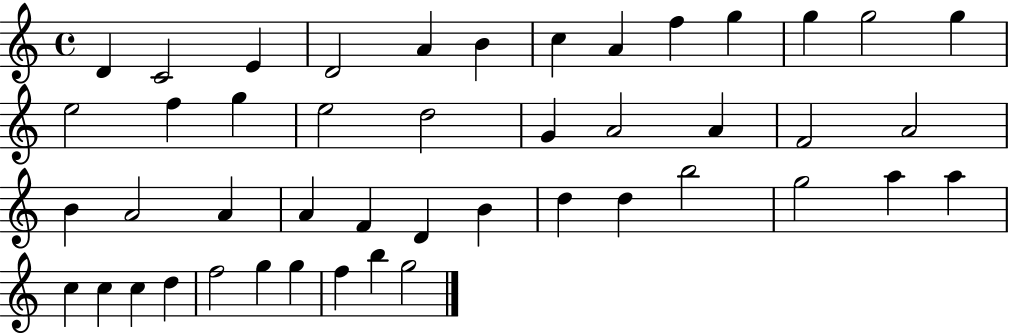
D4/q C4/h E4/q D4/h A4/q B4/q C5/q A4/q F5/q G5/q G5/q G5/h G5/q E5/h F5/q G5/q E5/h D5/h G4/q A4/h A4/q F4/h A4/h B4/q A4/h A4/q A4/q F4/q D4/q B4/q D5/q D5/q B5/h G5/h A5/q A5/q C5/q C5/q C5/q D5/q F5/h G5/q G5/q F5/q B5/q G5/h